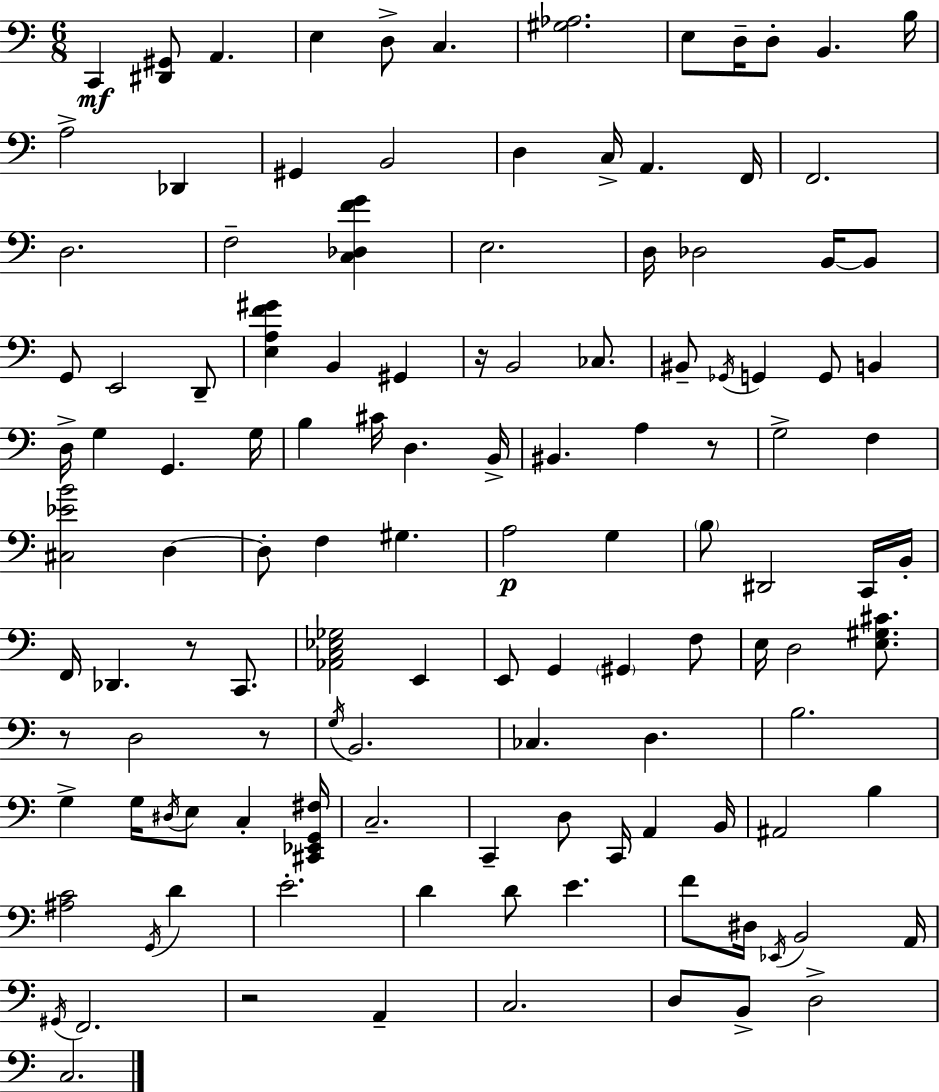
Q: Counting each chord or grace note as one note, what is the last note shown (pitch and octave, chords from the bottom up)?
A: C3